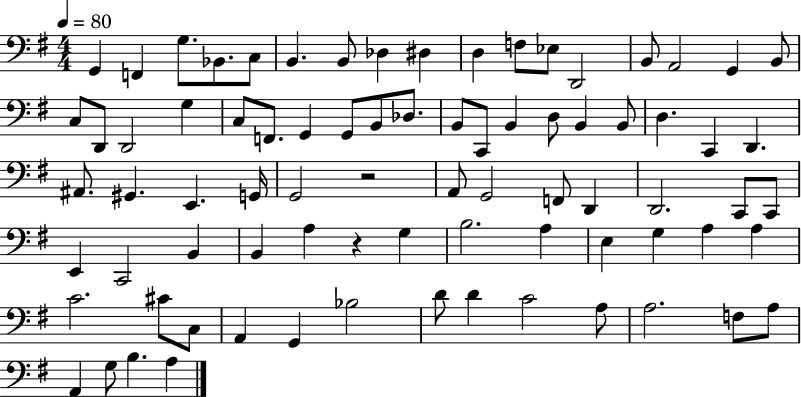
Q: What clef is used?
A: bass